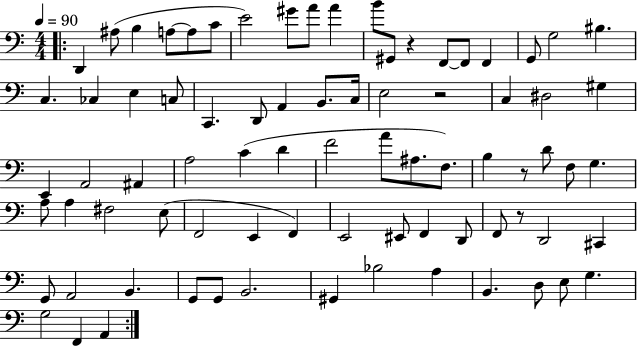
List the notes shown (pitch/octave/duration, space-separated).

D2/q A#3/e B3/q A3/e A3/e C4/e E4/h G#4/e A4/e A4/q B4/e G#2/e R/q F2/e F2/e F2/q G2/e G3/h B#3/q. C3/q. Cb3/q E3/q C3/e C2/q. D2/e A2/q B2/e. C3/s E3/h R/h C3/q D#3/h G#3/q E2/q A2/h A#2/q A3/h C4/q D4/q F4/h A4/e A#3/e. F3/e. B3/q R/e D4/e F3/e G3/q. A3/e A3/q F#3/h E3/e F2/h E2/q F2/q E2/h E#2/e F2/q D2/e F2/e R/e D2/h C#2/q G2/e A2/h B2/q. G2/e G2/e B2/h. G#2/q Bb3/h A3/q B2/q. D3/e E3/e G3/q. G3/h F2/q A2/q